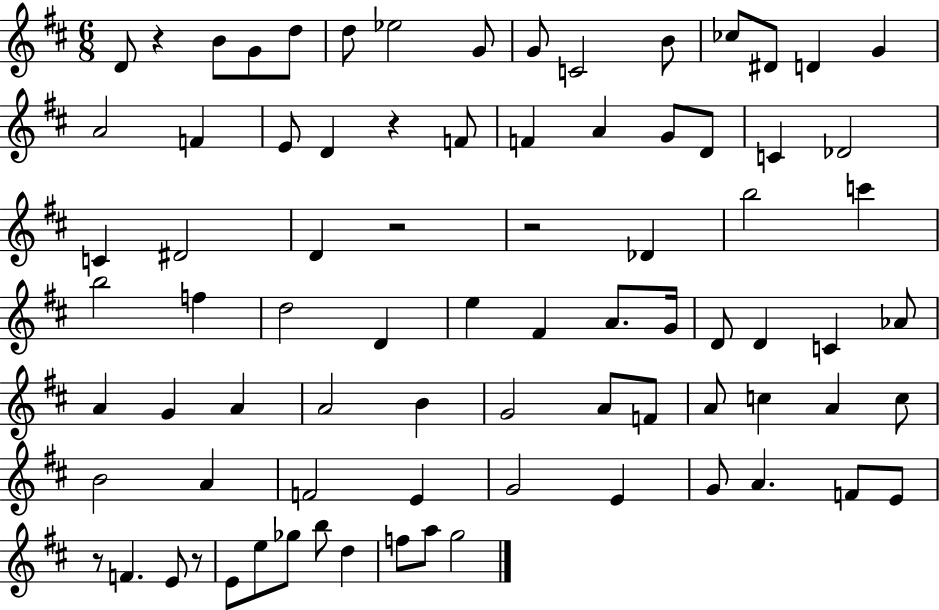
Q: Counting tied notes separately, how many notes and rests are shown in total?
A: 81